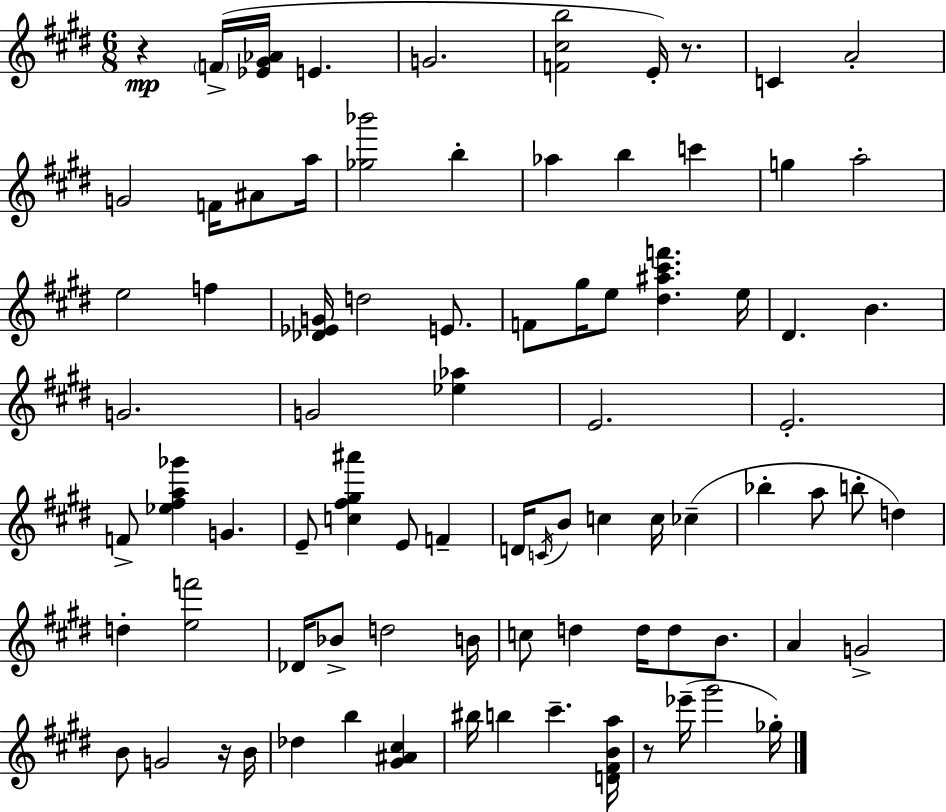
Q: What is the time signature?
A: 6/8